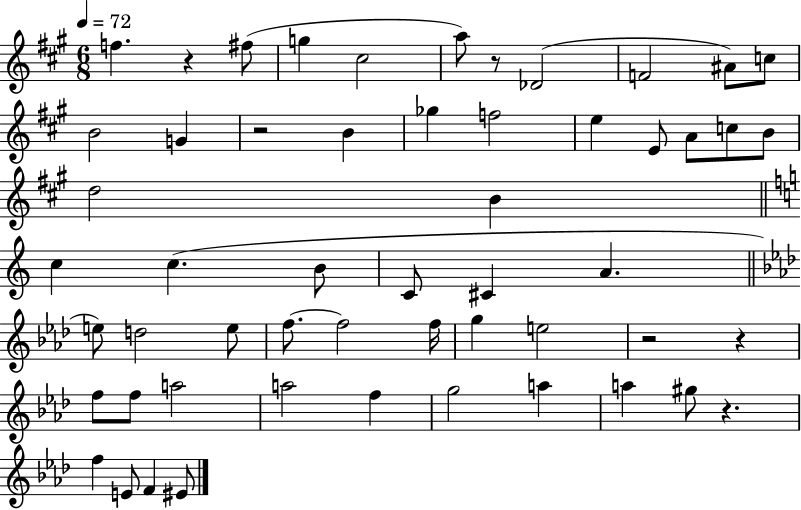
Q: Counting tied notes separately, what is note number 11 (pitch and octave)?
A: G4